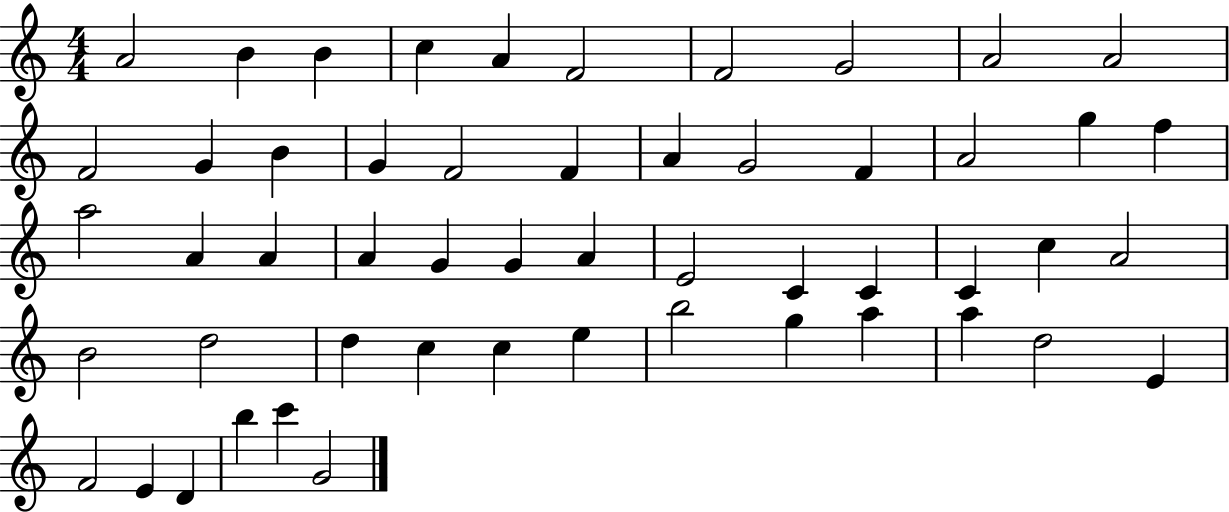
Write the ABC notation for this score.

X:1
T:
M:4/4
L:1/8
K:C
A4 B2 B2 | c2 A2 F4 | F4 G4 | A4 A4 |
F4 G2 B2 | G2 F4 F2 | A2 G4 F2 | A4 g2 f2 |
a4 A2 A2 | A2 G2 G2 A2 | E4 C2 C2 | C2 c2 A4 |
B4 d4 | d2 c2 c2 e2 | b4 g2 a2 | a2 d4 E2 |
F4 E2 D2 | b2 c'2 G4 |]